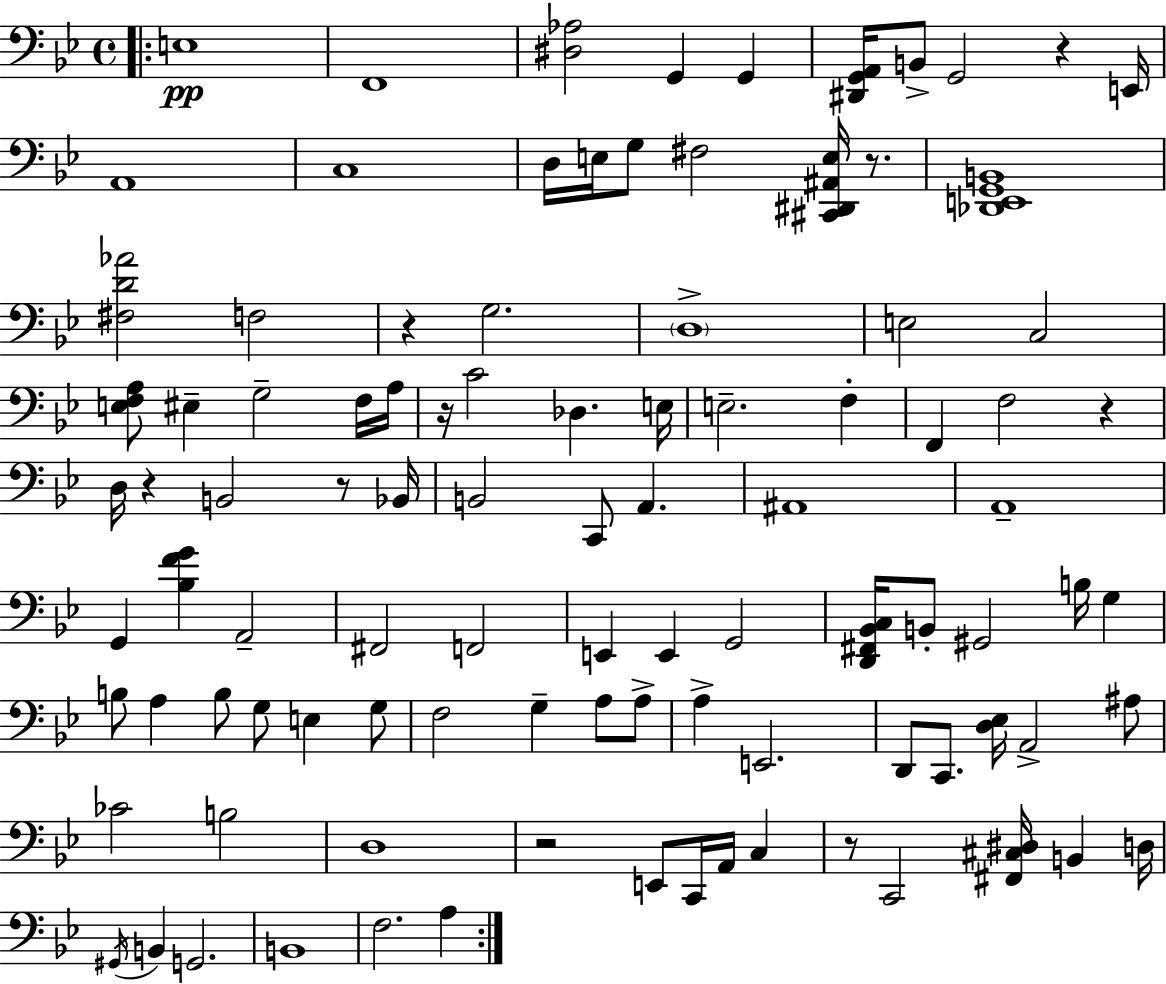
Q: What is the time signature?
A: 4/4